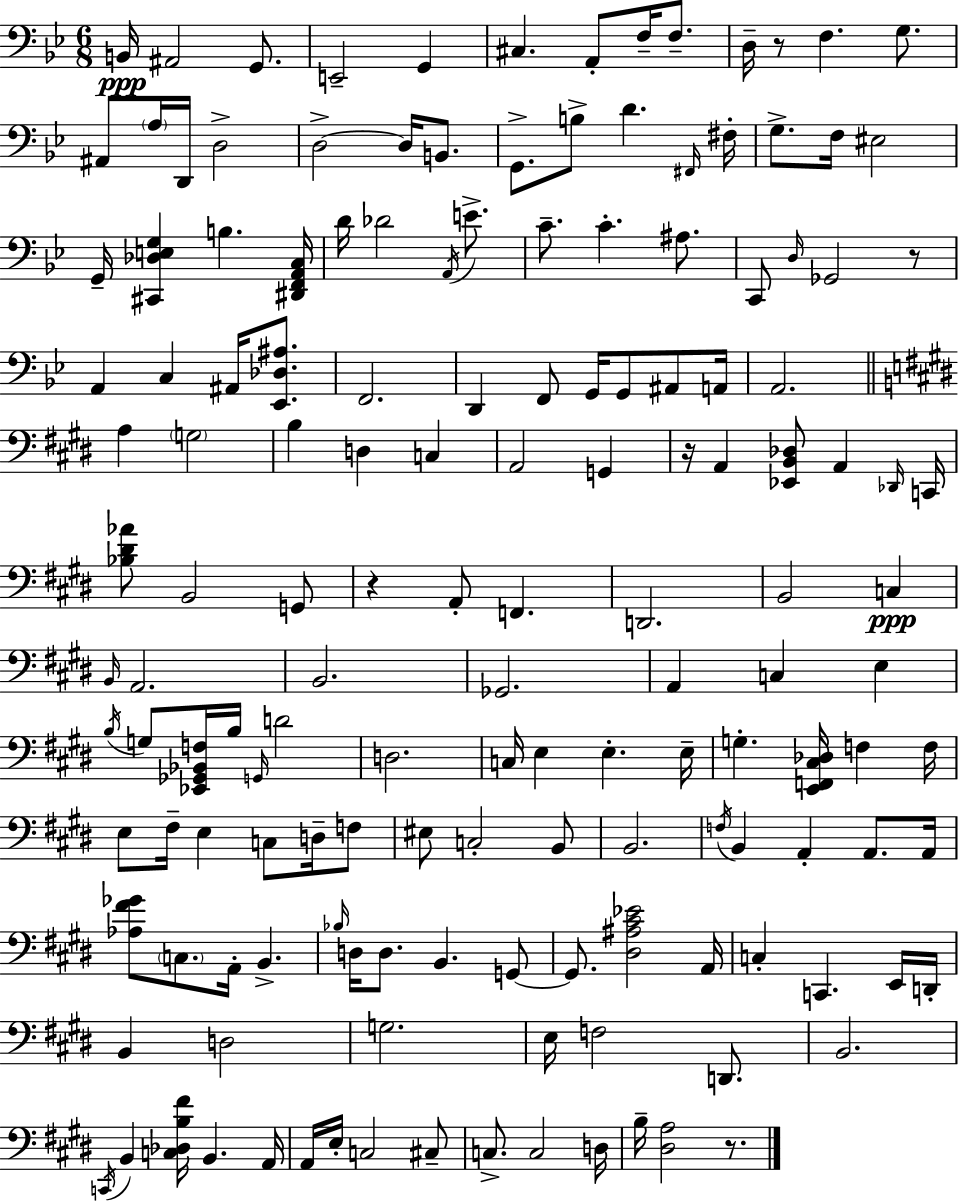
{
  \clef bass
  \numericTimeSignature
  \time 6/8
  \key bes \major
  b,16\ppp ais,2 g,8. | e,2-- g,4 | cis4. a,8-. f16-- f8.-- | d16-- r8 f4. g8. | \break ais,8 \parenthesize a16 d,16 d2-> | d2->~ d16 b,8. | g,8.-> b8-> d'4. \grace { fis,16 } fis16-. | g8.-> f16 eis2 | \break g,16-- <cis, des e g>4 b4. <dis, f, a, c>16 | d'16 des'2 \acciaccatura { a,16 } e'8.-> | c'8.-- c'4.-. ais8. | c,8 \grace { d16 } ges,2 r8 | \break a,4 c4 ais,16 <ees, des ais>8. | f,2. | d,4 f,8 g,16 g,8 ais,8 a,16 | a,2. | \break \bar "||" \break \key e \major a4 \parenthesize g2 | b4 d4 c4 | a,2 g,4 | r16 a,4 <ees, b, des>8 a,4 \grace { des,16 } c,16 | \break <bes dis' aes'>8 b,2 g,8 | r4 a,8-. f,4. | d,2. | b,2 c4\ppp | \break \grace { b,16 } a,2. | b,2. | ges,2. | a,4 c4 e4 | \break \acciaccatura { b16 } g8 <ees, ges, bes, f>16 b16 \grace { g,16 } d'2 | d2. | c16 e4 e4.-. e16-- | g4.-. <e, f, cis des>16 f4 f16 | \break e8 fis16-- e4 c8 d16-- f8 | eis8 c2-. b,8 | b,2. | \acciaccatura { f16 } b,4 a,4-. a,8. a,16 | \break <aes fis' ges'>8 \parenthesize c8. a,16-. b,4.-> | \grace { bes16 } d16 d8. b,4. g,8~ | g,8. <dis ais cis' ees'>2 a,16 | c4-. c,4. e,16 d,16-. | \break b,4 d2 | g2. | e16 f2 d,8. | b,2. | \break \acciaccatura { c,16 } b,4 <c des b fis'>16 b,4. a,16 | a,16 e16-. c2 cis8-- | c8.-> c2 d16 | b16-- <dis a>2 r8. | \break \bar "|."
}